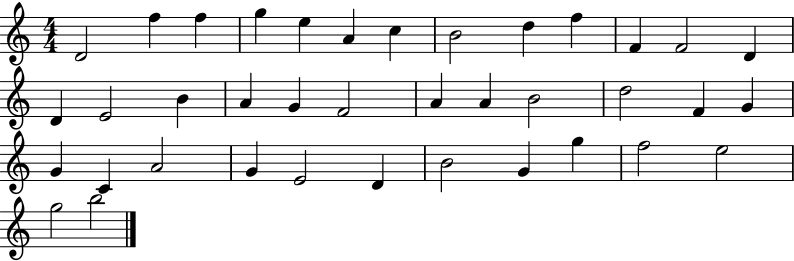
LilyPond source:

{
  \clef treble
  \numericTimeSignature
  \time 4/4
  \key c \major
  d'2 f''4 f''4 | g''4 e''4 a'4 c''4 | b'2 d''4 f''4 | f'4 f'2 d'4 | \break d'4 e'2 b'4 | a'4 g'4 f'2 | a'4 a'4 b'2 | d''2 f'4 g'4 | \break g'4 c'4 a'2 | g'4 e'2 d'4 | b'2 g'4 g''4 | f''2 e''2 | \break g''2 b''2 | \bar "|."
}